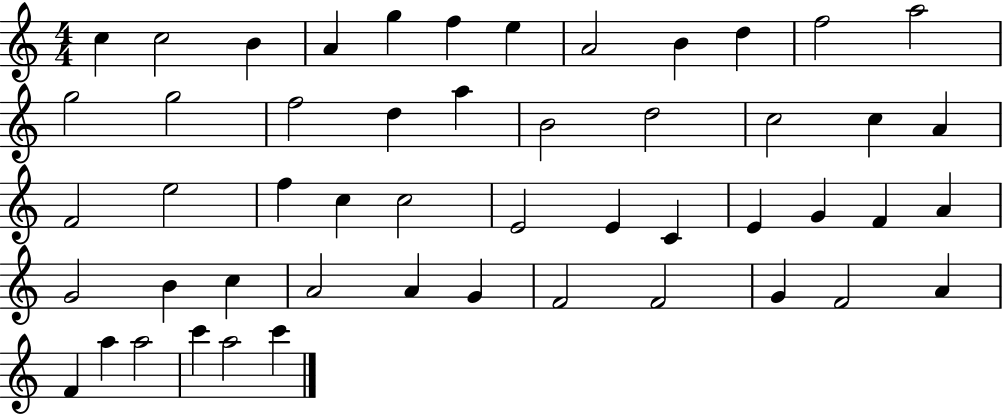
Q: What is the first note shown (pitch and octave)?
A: C5